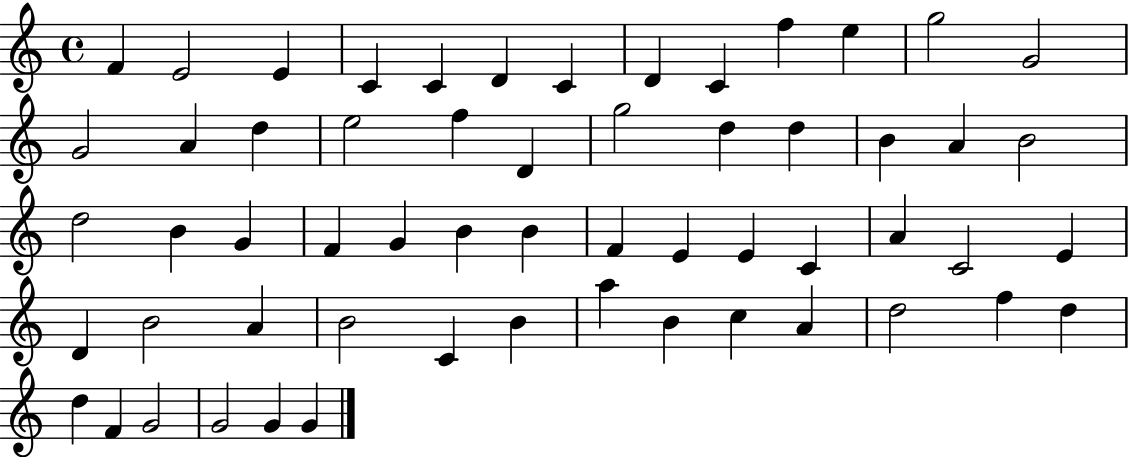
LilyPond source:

{
  \clef treble
  \time 4/4
  \defaultTimeSignature
  \key c \major
  f'4 e'2 e'4 | c'4 c'4 d'4 c'4 | d'4 c'4 f''4 e''4 | g''2 g'2 | \break g'2 a'4 d''4 | e''2 f''4 d'4 | g''2 d''4 d''4 | b'4 a'4 b'2 | \break d''2 b'4 g'4 | f'4 g'4 b'4 b'4 | f'4 e'4 e'4 c'4 | a'4 c'2 e'4 | \break d'4 b'2 a'4 | b'2 c'4 b'4 | a''4 b'4 c''4 a'4 | d''2 f''4 d''4 | \break d''4 f'4 g'2 | g'2 g'4 g'4 | \bar "|."
}